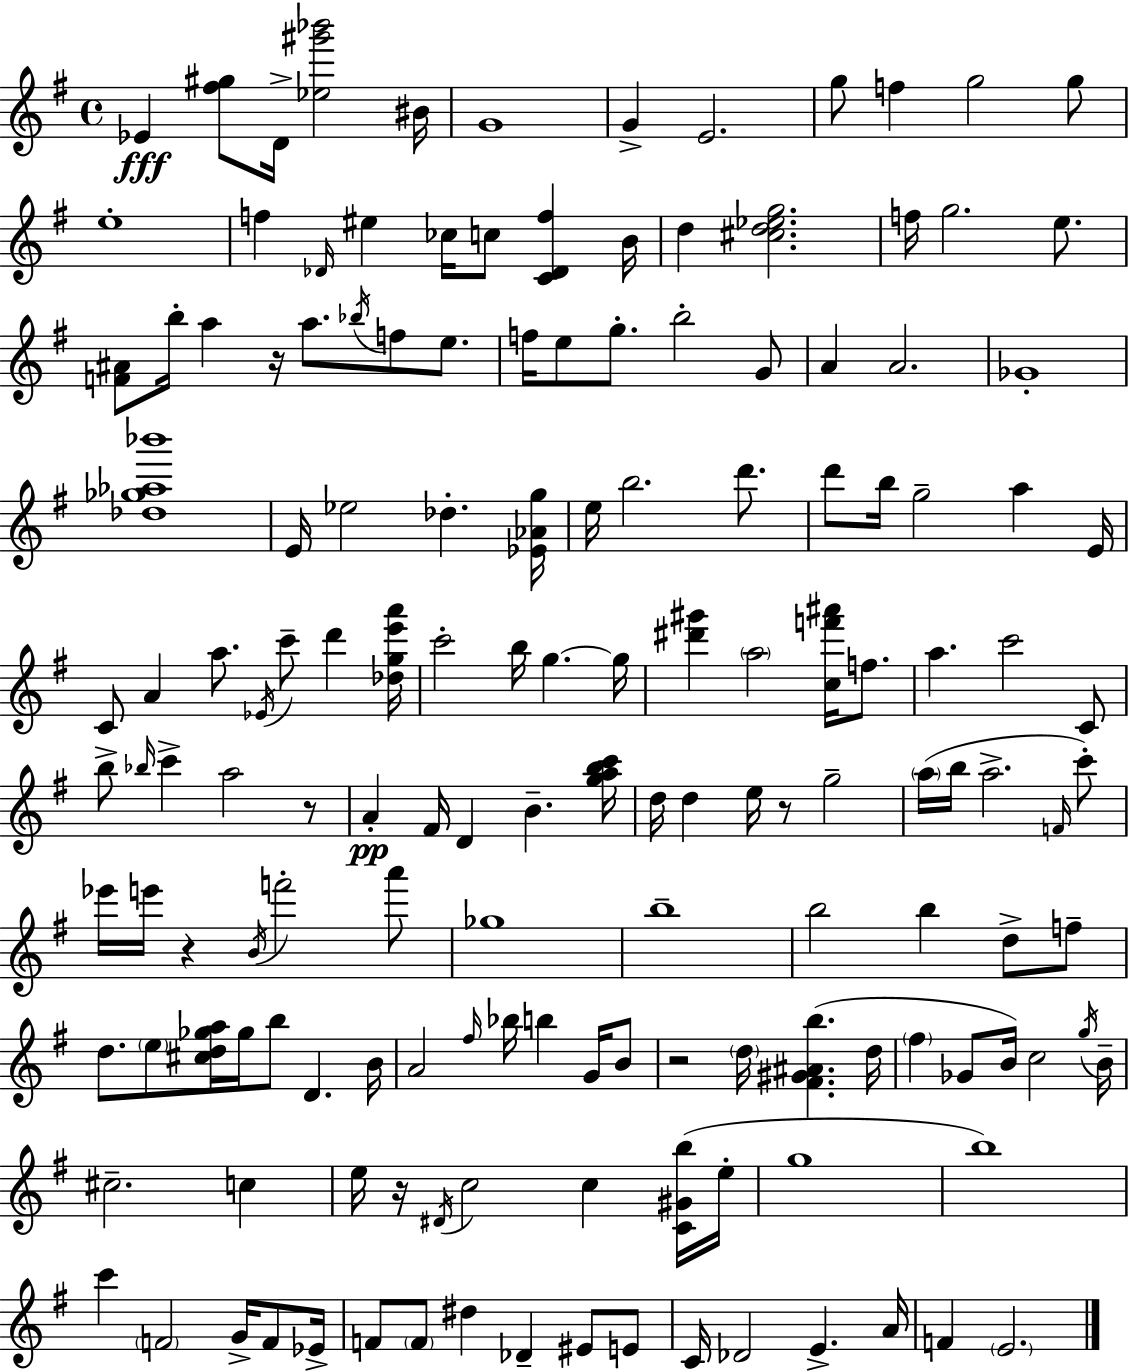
X:1
T:
M:C
L:1/8
K:Em
!fff!_E2 [f^g] !accent!D/2 [_e^g'_b']4 ^B/2 | G8 | !accent!G2 E6 | g =f2 g4 g |
.e8 | =f2 {_D/2} ^e2 _c/2 =c [=C_D=f]2 B/2 | d2 [^cd_eg]6 | =f/2 g6 e3/2 |
[=F^A] .b/2 =a2 z/2 =a3/2 {/_b/2} =f e3/2 | =f/2 e .g3/2 .b4 G | A2 A6 | ._G8 |
[_d_g_a_b']8 | E/2 _e4 ._d3 [_E_Ag]/2 | e/2 b6 d'3/2 | d' b/2 !tenuto!g4 a2 E/2 |
C A2 a3/2 {/_E/2} !tenuto!c' d'2 [_dg=e'a']/2 | .c'4 b/2 g3- g/2 | [^d'^g']2 a4 [c=f'^a']/2 =f3/2 | a3 c'4 C |
!accent!b {_b/2} !accent!c'2 a4 z | !pp!.A2 F/2 D2 !tenuto!B3 [gabc']/2 | d/2 d2 e/2 z !tenuto!g4 | (a/2 b/2 !accent!a6 {=F/2} .c') |
_e'/2 =e'/2 z2 {/B/2} .=f'4 a' | _g8 | !tenuto!b8 | b4 b2 !accent!d !tenuto!=f |
d3/2 e [^cd_ga]/2 _g/2 b D3 B/2 | A4 {f/2} _b/2 =b2 G/2 =B | z4 d/2 ([F^G^Ab]3 d/2 | f2 _G B/2) c4 {/=g/2} !tenuto!B/2 |
!tenuto!^c6 =c2 | e/2 z/2 {/^D/2} c4 c2 ([C^Gb]/2 .e/2 | g8 | b8) |
c'2 =F4 !accent!G/2 =F !accent!_E/2 | =F =F ^d2 !tenuto!_D2 ^E =E | C/2 _D4 !accent!E3 A/2 | =F2 E6 |]